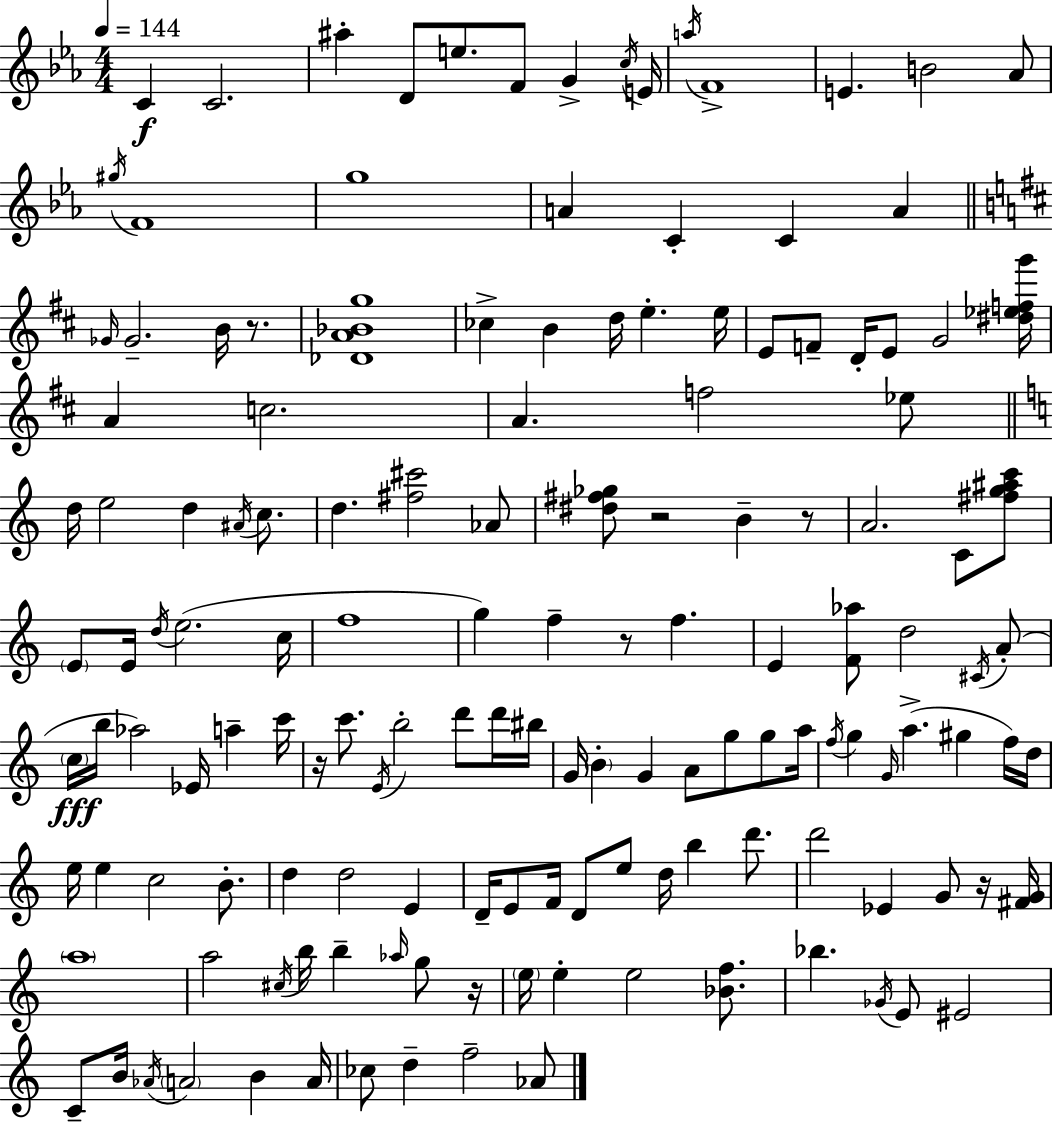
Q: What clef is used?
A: treble